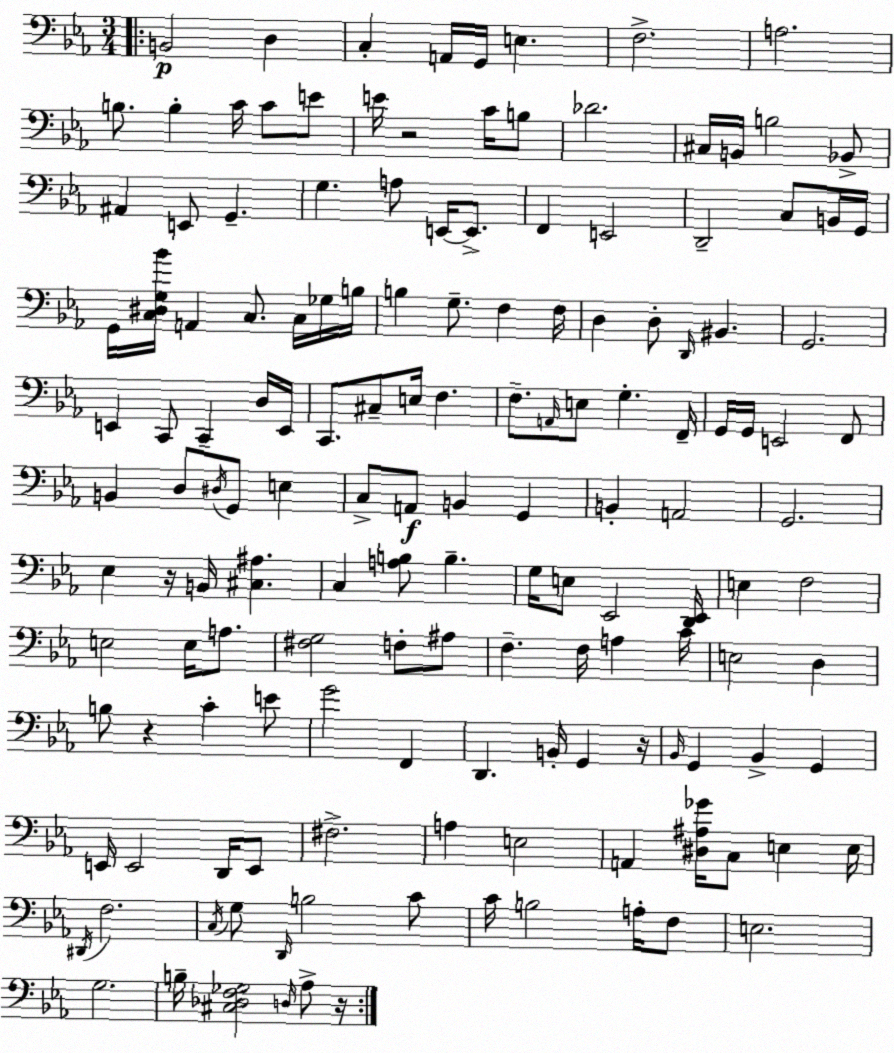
X:1
T:
M:3/4
L:1/8
K:Cm clef=bass
|: !p!=B,,4 D,2 | .C,2 =A,,/2 G,,/2 =E,3 | !accent!F,6 | =A,6 |
=B,3/2 .=B,2 C/2 C =E | =E/2 z4 C/2 =B, | _D6 | ^C,/2 =B,,/2 =B,4 !accent!_B,, |
^A,,2 =E,, !tenuto!G,,3 | G,3 =A, =E,,/2- !accent!=E,,3/2 | F,,2 =E,,4 | !tenuto!D,,4 C, =B,,/2 G,,/2 |
G,,/2 [C,^D,G,B]/2 =A,,2 C,3/2 C,/2 _G,/2 =B,/2 | =B,2 !tenuto!G,3/2 F,2 F,/2 | D,2 .D, {D,,/2} ^B,,3 | G,,6 |
=E,,2 C,, !tenuto!C,,2 D,/2 =E,,/2 | C,,3/2 !tenuto!^C, =E,/2 F,3 | !tenuto!F,3/2 {=A,,/2} =E, .G,3 !tenuto!F,,/2 | G,,/2 G,,/2 =E,,4 F,, |
=B,,2 D, {/^D,/2} G,, =E,2 | !accent!C, !f!=A,, =B,,2 G,,2 | .=B,,2 =A,,4 | G,,6 |
E,2 z/2 =B,,/2 [^C,^A,]3 | C,2 [=A,=B,] !tenuto!=B,3 | G,/2 =E, _E,,4 [D,,_E,,]/2 | =E,2 F,4 |
=E,4 =E,/2 =A,3/2 | [^F,G,]4 .=F, ^A, | !tenuto!F,3 F,/2 =A,2 C/2 | =E,4 D,2 |
=B, z2 .C2 =E | G4 F,,2 | D,,3 .=B,,/2 G,,2 z/2 | {B,,/2} G,,2 !accent!B,,2 G,,2 |
=E,,/2 =E,,4 D,,/2 =E,, | !accent!^F,6 | =A,2 =E,4 | =A,,2 [^D,^A,_G]/2 C, =E,2 =E,/2 |
{/^D,,/2} F,6 | {/C,/2} G, {D,,/2} =B,4 C | C/2 =B,4 .=A,/2 F, | =E,6 |
G,6 | !tenuto!=B,/2 [^C,_D,F,_G,]4 {=D,/2} !accent!A, z/2 :|